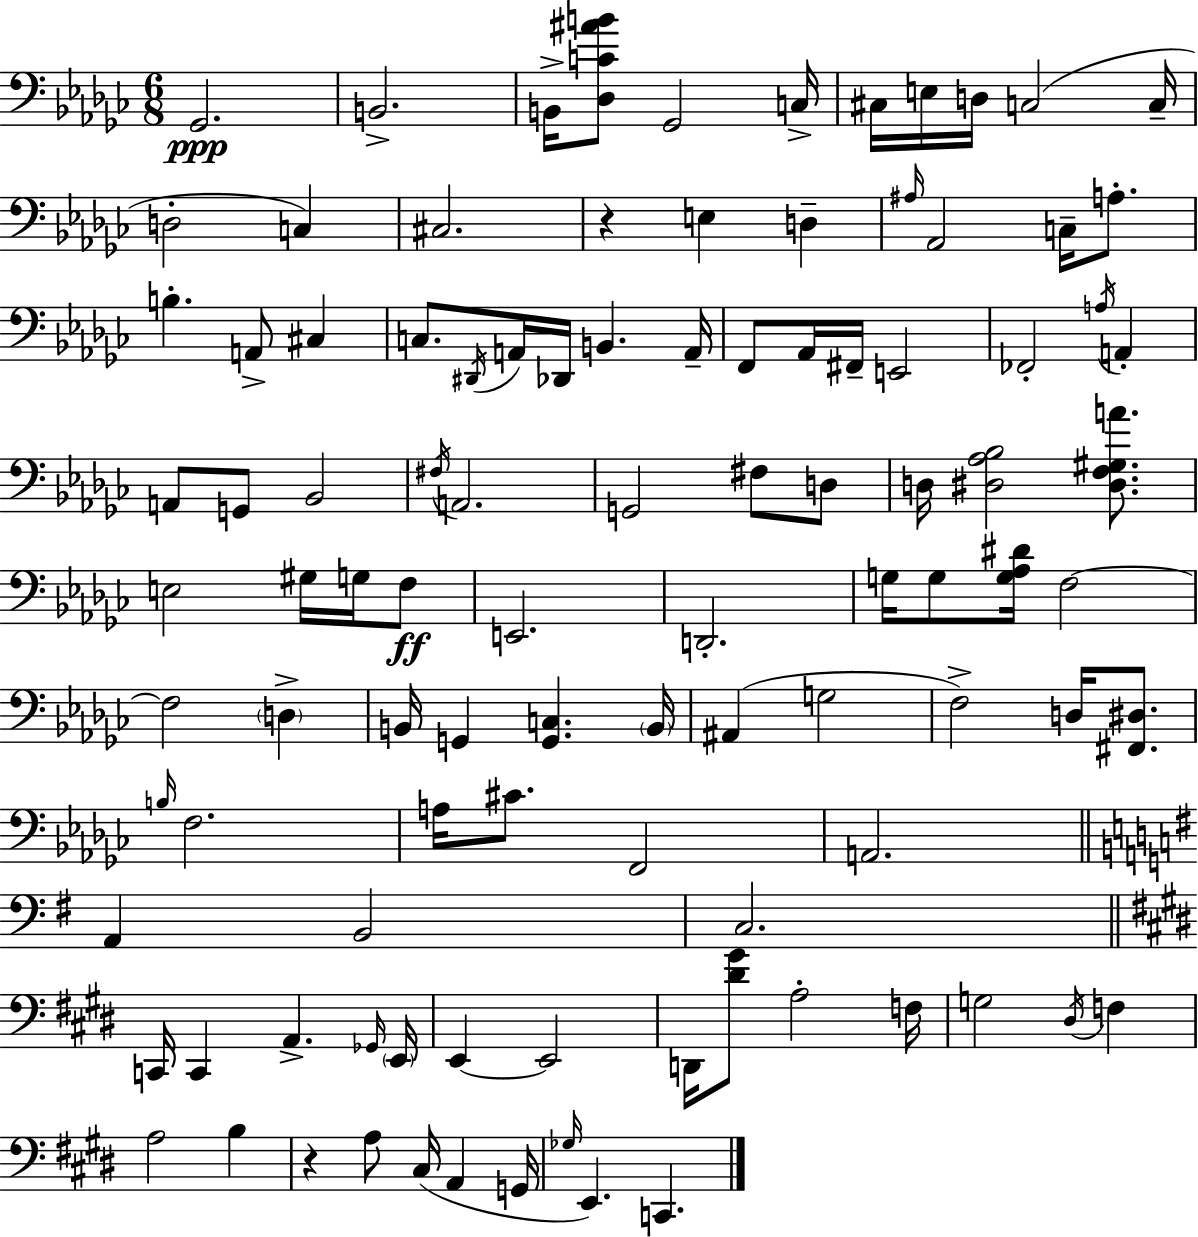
X:1
T:
M:6/8
L:1/8
K:Ebm clef=bass
!ppp!G,,6 | !accent!=B,,6 | !accent!=B,,/2 [D,=C^A=B] G,,4 !accent!=C,/2 | ^C,/2 =E,/2 =D,/2 (=C,4 !tenuto!=C,/2 |
.=D,4 =C,2) | ^C,6 | z2 =E,2 !tenuto!=D,2 | {^A,/2} _A,,4 !tenuto!=C,/2 .=A,3/2 |
.=B,3 !accent!=A,, ^C,2 | =C,3/2 {/^D,,/2} =A,,/2 _D,,/2 =B,,3 !tenuto!=A,,/2 | F,, A,,/2 !tenuto!^F,,/2 =E,,4 | ._F,,4 {/=A,/2} .=A,,2 |
=A,, =G,, B,,4 | {/^F,/2} =A,,6 | =G,,4 ^F, =D, | =D,/2 [^D,A,B,]4 [^D,F,^G,=A]3/2 |
=E,4 ^G,/2 =G,/2 !ff!F, | =E,,6 | .=D,,6 | =G,/2 =G, [=G,A,^D]/2 F,4- |
F,4 !accent!=D,2 | =B,,/2 =G,,2 [=G,,=C,]3 =B,,/2 | (^A,,2 =G,4 | !accent!F,4) =D,/2 [^F,,^D,]3/2 |
{=B,/2} F,6 | =A,/2 ^C3/2 F,,4 | =A,,6 ||
K:Em clef=bass
A,,2 B,,4 | C,6 ||
K:E clef=bass
=C,,/2 =C,,2 !accent!A,,3 {_G,,/2} E,,/2 | E,,2- E,,4 | =D,,/2 [^DG] .A,4 =F,/2 | =G,4 {/D,/2} =F,2 |
A,4 B,2 | z2 A, (C,/2 A,,2 =G,,/2 | {_G,/2} E,,3) =C,,3 |]